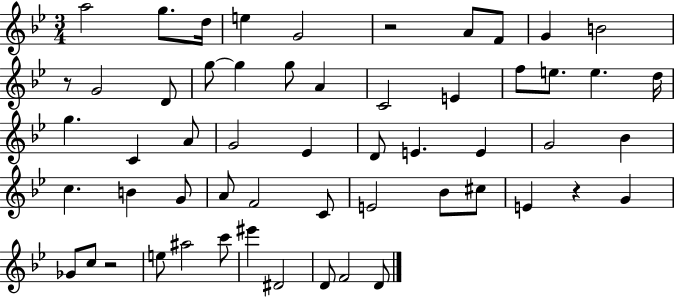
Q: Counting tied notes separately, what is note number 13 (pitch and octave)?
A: G5